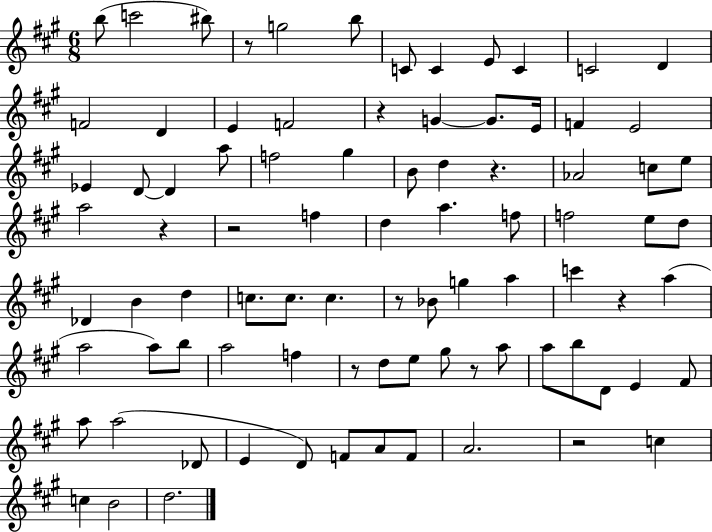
{
  \clef treble
  \numericTimeSignature
  \time 6/8
  \key a \major
  b''8( c'''2 bis''8) | r8 g''2 b''8 | c'8 c'4 e'8 c'4 | c'2 d'4 | \break f'2 d'4 | e'4 f'2 | r4 g'4~ g'8. e'16 | f'4 e'2 | \break ees'4 d'8~ d'4 a''8 | f''2 gis''4 | b'8 d''4 r4. | aes'2 c''8 e''8 | \break a''2 r4 | r2 f''4 | d''4 a''4. f''8 | f''2 e''8 d''8 | \break des'4 b'4 d''4 | c''8. c''8. c''4. | r8 bes'8 g''4 a''4 | c'''4 r4 a''4( | \break a''2 a''8) b''8 | a''2 f''4 | r8 d''8 e''8 gis''8 r8 a''8 | a''8 b''8 d'8 e'4 fis'8 | \break a''8 a''2( des'8 | e'4 d'8) f'8 a'8 f'8 | a'2. | r2 c''4 | \break c''4 b'2 | d''2. | \bar "|."
}